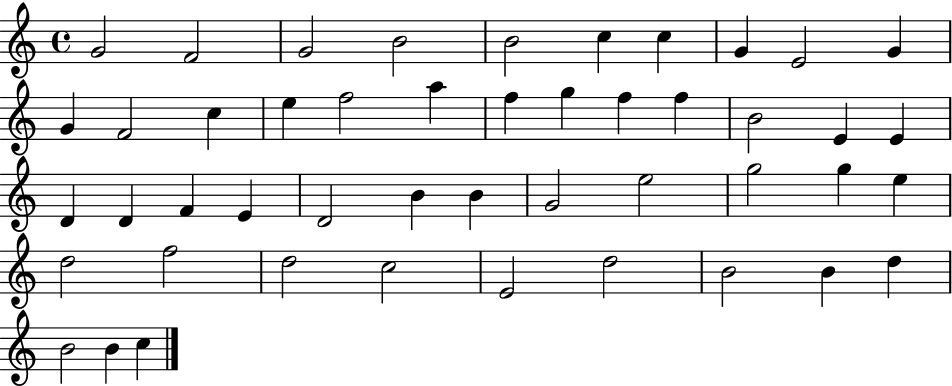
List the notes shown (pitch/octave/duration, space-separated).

G4/h F4/h G4/h B4/h B4/h C5/q C5/q G4/q E4/h G4/q G4/q F4/h C5/q E5/q F5/h A5/q F5/q G5/q F5/q F5/q B4/h E4/q E4/q D4/q D4/q F4/q E4/q D4/h B4/q B4/q G4/h E5/h G5/h G5/q E5/q D5/h F5/h D5/h C5/h E4/h D5/h B4/h B4/q D5/q B4/h B4/q C5/q